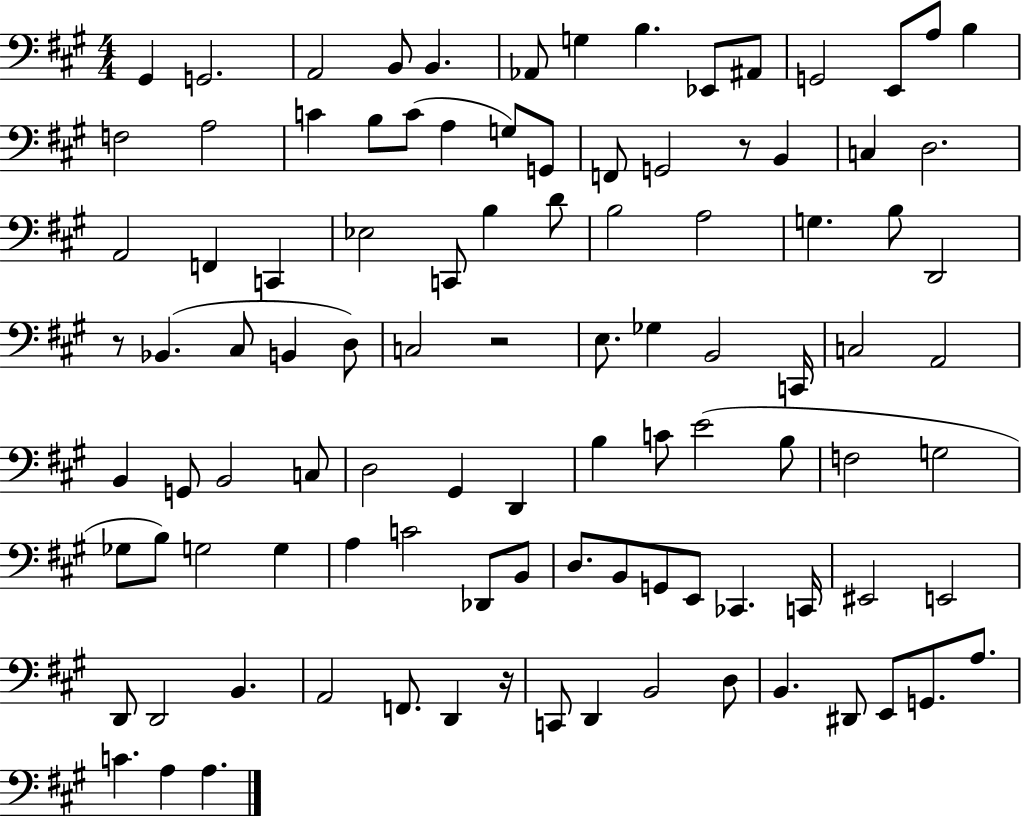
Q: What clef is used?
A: bass